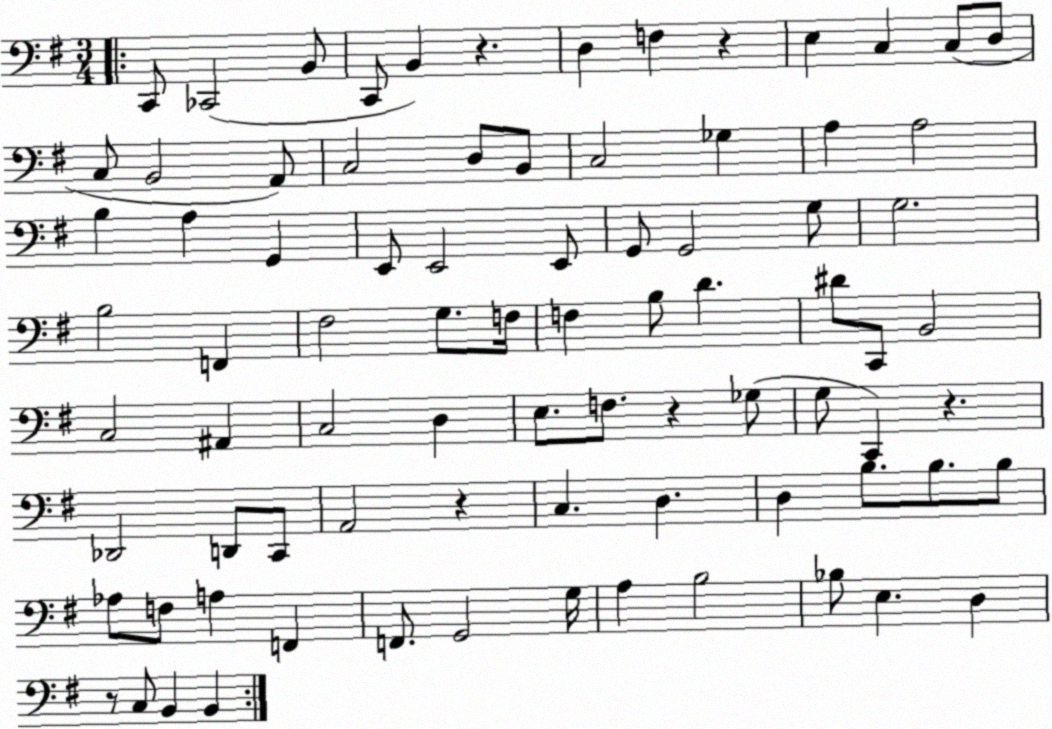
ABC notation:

X:1
T:
M:3/4
L:1/8
K:G clef=bass
|: C,, (_C,,4 B,, | C,, B,,2) z3 | D,2 =F,2 z2 | E,2 C,2 (C, D, |
C, B,,4 A,,) | C,4 D, B,, | C,4 _G,2 | A,2 A,4 |
B,2 A,2 G,,2 | E,, E,,4 E,, | G,, G,,4 G, | G,6 |
B,4 =F,,2 | F,4 G,3/2 =F,/2 | =F,2 B, D3 | ^D C,, B,,4 |
C,4 ^A,,2 | C,4 D,2 | E,3/2 =F,3/2 z2 (_G, | G, C,,2) z3 |
_D,,4 =D,, C,, | A,,4 z2 | C,3 D,3 | D,2 B,3/2 B,3/2 B, |
_A, =F, =A,2 =F,,2 | =F,,3/2 G,,4 G,/2 | A,2 B,4 | _B, E,3 D,2 |
z C, B,,2 B,,2 :|